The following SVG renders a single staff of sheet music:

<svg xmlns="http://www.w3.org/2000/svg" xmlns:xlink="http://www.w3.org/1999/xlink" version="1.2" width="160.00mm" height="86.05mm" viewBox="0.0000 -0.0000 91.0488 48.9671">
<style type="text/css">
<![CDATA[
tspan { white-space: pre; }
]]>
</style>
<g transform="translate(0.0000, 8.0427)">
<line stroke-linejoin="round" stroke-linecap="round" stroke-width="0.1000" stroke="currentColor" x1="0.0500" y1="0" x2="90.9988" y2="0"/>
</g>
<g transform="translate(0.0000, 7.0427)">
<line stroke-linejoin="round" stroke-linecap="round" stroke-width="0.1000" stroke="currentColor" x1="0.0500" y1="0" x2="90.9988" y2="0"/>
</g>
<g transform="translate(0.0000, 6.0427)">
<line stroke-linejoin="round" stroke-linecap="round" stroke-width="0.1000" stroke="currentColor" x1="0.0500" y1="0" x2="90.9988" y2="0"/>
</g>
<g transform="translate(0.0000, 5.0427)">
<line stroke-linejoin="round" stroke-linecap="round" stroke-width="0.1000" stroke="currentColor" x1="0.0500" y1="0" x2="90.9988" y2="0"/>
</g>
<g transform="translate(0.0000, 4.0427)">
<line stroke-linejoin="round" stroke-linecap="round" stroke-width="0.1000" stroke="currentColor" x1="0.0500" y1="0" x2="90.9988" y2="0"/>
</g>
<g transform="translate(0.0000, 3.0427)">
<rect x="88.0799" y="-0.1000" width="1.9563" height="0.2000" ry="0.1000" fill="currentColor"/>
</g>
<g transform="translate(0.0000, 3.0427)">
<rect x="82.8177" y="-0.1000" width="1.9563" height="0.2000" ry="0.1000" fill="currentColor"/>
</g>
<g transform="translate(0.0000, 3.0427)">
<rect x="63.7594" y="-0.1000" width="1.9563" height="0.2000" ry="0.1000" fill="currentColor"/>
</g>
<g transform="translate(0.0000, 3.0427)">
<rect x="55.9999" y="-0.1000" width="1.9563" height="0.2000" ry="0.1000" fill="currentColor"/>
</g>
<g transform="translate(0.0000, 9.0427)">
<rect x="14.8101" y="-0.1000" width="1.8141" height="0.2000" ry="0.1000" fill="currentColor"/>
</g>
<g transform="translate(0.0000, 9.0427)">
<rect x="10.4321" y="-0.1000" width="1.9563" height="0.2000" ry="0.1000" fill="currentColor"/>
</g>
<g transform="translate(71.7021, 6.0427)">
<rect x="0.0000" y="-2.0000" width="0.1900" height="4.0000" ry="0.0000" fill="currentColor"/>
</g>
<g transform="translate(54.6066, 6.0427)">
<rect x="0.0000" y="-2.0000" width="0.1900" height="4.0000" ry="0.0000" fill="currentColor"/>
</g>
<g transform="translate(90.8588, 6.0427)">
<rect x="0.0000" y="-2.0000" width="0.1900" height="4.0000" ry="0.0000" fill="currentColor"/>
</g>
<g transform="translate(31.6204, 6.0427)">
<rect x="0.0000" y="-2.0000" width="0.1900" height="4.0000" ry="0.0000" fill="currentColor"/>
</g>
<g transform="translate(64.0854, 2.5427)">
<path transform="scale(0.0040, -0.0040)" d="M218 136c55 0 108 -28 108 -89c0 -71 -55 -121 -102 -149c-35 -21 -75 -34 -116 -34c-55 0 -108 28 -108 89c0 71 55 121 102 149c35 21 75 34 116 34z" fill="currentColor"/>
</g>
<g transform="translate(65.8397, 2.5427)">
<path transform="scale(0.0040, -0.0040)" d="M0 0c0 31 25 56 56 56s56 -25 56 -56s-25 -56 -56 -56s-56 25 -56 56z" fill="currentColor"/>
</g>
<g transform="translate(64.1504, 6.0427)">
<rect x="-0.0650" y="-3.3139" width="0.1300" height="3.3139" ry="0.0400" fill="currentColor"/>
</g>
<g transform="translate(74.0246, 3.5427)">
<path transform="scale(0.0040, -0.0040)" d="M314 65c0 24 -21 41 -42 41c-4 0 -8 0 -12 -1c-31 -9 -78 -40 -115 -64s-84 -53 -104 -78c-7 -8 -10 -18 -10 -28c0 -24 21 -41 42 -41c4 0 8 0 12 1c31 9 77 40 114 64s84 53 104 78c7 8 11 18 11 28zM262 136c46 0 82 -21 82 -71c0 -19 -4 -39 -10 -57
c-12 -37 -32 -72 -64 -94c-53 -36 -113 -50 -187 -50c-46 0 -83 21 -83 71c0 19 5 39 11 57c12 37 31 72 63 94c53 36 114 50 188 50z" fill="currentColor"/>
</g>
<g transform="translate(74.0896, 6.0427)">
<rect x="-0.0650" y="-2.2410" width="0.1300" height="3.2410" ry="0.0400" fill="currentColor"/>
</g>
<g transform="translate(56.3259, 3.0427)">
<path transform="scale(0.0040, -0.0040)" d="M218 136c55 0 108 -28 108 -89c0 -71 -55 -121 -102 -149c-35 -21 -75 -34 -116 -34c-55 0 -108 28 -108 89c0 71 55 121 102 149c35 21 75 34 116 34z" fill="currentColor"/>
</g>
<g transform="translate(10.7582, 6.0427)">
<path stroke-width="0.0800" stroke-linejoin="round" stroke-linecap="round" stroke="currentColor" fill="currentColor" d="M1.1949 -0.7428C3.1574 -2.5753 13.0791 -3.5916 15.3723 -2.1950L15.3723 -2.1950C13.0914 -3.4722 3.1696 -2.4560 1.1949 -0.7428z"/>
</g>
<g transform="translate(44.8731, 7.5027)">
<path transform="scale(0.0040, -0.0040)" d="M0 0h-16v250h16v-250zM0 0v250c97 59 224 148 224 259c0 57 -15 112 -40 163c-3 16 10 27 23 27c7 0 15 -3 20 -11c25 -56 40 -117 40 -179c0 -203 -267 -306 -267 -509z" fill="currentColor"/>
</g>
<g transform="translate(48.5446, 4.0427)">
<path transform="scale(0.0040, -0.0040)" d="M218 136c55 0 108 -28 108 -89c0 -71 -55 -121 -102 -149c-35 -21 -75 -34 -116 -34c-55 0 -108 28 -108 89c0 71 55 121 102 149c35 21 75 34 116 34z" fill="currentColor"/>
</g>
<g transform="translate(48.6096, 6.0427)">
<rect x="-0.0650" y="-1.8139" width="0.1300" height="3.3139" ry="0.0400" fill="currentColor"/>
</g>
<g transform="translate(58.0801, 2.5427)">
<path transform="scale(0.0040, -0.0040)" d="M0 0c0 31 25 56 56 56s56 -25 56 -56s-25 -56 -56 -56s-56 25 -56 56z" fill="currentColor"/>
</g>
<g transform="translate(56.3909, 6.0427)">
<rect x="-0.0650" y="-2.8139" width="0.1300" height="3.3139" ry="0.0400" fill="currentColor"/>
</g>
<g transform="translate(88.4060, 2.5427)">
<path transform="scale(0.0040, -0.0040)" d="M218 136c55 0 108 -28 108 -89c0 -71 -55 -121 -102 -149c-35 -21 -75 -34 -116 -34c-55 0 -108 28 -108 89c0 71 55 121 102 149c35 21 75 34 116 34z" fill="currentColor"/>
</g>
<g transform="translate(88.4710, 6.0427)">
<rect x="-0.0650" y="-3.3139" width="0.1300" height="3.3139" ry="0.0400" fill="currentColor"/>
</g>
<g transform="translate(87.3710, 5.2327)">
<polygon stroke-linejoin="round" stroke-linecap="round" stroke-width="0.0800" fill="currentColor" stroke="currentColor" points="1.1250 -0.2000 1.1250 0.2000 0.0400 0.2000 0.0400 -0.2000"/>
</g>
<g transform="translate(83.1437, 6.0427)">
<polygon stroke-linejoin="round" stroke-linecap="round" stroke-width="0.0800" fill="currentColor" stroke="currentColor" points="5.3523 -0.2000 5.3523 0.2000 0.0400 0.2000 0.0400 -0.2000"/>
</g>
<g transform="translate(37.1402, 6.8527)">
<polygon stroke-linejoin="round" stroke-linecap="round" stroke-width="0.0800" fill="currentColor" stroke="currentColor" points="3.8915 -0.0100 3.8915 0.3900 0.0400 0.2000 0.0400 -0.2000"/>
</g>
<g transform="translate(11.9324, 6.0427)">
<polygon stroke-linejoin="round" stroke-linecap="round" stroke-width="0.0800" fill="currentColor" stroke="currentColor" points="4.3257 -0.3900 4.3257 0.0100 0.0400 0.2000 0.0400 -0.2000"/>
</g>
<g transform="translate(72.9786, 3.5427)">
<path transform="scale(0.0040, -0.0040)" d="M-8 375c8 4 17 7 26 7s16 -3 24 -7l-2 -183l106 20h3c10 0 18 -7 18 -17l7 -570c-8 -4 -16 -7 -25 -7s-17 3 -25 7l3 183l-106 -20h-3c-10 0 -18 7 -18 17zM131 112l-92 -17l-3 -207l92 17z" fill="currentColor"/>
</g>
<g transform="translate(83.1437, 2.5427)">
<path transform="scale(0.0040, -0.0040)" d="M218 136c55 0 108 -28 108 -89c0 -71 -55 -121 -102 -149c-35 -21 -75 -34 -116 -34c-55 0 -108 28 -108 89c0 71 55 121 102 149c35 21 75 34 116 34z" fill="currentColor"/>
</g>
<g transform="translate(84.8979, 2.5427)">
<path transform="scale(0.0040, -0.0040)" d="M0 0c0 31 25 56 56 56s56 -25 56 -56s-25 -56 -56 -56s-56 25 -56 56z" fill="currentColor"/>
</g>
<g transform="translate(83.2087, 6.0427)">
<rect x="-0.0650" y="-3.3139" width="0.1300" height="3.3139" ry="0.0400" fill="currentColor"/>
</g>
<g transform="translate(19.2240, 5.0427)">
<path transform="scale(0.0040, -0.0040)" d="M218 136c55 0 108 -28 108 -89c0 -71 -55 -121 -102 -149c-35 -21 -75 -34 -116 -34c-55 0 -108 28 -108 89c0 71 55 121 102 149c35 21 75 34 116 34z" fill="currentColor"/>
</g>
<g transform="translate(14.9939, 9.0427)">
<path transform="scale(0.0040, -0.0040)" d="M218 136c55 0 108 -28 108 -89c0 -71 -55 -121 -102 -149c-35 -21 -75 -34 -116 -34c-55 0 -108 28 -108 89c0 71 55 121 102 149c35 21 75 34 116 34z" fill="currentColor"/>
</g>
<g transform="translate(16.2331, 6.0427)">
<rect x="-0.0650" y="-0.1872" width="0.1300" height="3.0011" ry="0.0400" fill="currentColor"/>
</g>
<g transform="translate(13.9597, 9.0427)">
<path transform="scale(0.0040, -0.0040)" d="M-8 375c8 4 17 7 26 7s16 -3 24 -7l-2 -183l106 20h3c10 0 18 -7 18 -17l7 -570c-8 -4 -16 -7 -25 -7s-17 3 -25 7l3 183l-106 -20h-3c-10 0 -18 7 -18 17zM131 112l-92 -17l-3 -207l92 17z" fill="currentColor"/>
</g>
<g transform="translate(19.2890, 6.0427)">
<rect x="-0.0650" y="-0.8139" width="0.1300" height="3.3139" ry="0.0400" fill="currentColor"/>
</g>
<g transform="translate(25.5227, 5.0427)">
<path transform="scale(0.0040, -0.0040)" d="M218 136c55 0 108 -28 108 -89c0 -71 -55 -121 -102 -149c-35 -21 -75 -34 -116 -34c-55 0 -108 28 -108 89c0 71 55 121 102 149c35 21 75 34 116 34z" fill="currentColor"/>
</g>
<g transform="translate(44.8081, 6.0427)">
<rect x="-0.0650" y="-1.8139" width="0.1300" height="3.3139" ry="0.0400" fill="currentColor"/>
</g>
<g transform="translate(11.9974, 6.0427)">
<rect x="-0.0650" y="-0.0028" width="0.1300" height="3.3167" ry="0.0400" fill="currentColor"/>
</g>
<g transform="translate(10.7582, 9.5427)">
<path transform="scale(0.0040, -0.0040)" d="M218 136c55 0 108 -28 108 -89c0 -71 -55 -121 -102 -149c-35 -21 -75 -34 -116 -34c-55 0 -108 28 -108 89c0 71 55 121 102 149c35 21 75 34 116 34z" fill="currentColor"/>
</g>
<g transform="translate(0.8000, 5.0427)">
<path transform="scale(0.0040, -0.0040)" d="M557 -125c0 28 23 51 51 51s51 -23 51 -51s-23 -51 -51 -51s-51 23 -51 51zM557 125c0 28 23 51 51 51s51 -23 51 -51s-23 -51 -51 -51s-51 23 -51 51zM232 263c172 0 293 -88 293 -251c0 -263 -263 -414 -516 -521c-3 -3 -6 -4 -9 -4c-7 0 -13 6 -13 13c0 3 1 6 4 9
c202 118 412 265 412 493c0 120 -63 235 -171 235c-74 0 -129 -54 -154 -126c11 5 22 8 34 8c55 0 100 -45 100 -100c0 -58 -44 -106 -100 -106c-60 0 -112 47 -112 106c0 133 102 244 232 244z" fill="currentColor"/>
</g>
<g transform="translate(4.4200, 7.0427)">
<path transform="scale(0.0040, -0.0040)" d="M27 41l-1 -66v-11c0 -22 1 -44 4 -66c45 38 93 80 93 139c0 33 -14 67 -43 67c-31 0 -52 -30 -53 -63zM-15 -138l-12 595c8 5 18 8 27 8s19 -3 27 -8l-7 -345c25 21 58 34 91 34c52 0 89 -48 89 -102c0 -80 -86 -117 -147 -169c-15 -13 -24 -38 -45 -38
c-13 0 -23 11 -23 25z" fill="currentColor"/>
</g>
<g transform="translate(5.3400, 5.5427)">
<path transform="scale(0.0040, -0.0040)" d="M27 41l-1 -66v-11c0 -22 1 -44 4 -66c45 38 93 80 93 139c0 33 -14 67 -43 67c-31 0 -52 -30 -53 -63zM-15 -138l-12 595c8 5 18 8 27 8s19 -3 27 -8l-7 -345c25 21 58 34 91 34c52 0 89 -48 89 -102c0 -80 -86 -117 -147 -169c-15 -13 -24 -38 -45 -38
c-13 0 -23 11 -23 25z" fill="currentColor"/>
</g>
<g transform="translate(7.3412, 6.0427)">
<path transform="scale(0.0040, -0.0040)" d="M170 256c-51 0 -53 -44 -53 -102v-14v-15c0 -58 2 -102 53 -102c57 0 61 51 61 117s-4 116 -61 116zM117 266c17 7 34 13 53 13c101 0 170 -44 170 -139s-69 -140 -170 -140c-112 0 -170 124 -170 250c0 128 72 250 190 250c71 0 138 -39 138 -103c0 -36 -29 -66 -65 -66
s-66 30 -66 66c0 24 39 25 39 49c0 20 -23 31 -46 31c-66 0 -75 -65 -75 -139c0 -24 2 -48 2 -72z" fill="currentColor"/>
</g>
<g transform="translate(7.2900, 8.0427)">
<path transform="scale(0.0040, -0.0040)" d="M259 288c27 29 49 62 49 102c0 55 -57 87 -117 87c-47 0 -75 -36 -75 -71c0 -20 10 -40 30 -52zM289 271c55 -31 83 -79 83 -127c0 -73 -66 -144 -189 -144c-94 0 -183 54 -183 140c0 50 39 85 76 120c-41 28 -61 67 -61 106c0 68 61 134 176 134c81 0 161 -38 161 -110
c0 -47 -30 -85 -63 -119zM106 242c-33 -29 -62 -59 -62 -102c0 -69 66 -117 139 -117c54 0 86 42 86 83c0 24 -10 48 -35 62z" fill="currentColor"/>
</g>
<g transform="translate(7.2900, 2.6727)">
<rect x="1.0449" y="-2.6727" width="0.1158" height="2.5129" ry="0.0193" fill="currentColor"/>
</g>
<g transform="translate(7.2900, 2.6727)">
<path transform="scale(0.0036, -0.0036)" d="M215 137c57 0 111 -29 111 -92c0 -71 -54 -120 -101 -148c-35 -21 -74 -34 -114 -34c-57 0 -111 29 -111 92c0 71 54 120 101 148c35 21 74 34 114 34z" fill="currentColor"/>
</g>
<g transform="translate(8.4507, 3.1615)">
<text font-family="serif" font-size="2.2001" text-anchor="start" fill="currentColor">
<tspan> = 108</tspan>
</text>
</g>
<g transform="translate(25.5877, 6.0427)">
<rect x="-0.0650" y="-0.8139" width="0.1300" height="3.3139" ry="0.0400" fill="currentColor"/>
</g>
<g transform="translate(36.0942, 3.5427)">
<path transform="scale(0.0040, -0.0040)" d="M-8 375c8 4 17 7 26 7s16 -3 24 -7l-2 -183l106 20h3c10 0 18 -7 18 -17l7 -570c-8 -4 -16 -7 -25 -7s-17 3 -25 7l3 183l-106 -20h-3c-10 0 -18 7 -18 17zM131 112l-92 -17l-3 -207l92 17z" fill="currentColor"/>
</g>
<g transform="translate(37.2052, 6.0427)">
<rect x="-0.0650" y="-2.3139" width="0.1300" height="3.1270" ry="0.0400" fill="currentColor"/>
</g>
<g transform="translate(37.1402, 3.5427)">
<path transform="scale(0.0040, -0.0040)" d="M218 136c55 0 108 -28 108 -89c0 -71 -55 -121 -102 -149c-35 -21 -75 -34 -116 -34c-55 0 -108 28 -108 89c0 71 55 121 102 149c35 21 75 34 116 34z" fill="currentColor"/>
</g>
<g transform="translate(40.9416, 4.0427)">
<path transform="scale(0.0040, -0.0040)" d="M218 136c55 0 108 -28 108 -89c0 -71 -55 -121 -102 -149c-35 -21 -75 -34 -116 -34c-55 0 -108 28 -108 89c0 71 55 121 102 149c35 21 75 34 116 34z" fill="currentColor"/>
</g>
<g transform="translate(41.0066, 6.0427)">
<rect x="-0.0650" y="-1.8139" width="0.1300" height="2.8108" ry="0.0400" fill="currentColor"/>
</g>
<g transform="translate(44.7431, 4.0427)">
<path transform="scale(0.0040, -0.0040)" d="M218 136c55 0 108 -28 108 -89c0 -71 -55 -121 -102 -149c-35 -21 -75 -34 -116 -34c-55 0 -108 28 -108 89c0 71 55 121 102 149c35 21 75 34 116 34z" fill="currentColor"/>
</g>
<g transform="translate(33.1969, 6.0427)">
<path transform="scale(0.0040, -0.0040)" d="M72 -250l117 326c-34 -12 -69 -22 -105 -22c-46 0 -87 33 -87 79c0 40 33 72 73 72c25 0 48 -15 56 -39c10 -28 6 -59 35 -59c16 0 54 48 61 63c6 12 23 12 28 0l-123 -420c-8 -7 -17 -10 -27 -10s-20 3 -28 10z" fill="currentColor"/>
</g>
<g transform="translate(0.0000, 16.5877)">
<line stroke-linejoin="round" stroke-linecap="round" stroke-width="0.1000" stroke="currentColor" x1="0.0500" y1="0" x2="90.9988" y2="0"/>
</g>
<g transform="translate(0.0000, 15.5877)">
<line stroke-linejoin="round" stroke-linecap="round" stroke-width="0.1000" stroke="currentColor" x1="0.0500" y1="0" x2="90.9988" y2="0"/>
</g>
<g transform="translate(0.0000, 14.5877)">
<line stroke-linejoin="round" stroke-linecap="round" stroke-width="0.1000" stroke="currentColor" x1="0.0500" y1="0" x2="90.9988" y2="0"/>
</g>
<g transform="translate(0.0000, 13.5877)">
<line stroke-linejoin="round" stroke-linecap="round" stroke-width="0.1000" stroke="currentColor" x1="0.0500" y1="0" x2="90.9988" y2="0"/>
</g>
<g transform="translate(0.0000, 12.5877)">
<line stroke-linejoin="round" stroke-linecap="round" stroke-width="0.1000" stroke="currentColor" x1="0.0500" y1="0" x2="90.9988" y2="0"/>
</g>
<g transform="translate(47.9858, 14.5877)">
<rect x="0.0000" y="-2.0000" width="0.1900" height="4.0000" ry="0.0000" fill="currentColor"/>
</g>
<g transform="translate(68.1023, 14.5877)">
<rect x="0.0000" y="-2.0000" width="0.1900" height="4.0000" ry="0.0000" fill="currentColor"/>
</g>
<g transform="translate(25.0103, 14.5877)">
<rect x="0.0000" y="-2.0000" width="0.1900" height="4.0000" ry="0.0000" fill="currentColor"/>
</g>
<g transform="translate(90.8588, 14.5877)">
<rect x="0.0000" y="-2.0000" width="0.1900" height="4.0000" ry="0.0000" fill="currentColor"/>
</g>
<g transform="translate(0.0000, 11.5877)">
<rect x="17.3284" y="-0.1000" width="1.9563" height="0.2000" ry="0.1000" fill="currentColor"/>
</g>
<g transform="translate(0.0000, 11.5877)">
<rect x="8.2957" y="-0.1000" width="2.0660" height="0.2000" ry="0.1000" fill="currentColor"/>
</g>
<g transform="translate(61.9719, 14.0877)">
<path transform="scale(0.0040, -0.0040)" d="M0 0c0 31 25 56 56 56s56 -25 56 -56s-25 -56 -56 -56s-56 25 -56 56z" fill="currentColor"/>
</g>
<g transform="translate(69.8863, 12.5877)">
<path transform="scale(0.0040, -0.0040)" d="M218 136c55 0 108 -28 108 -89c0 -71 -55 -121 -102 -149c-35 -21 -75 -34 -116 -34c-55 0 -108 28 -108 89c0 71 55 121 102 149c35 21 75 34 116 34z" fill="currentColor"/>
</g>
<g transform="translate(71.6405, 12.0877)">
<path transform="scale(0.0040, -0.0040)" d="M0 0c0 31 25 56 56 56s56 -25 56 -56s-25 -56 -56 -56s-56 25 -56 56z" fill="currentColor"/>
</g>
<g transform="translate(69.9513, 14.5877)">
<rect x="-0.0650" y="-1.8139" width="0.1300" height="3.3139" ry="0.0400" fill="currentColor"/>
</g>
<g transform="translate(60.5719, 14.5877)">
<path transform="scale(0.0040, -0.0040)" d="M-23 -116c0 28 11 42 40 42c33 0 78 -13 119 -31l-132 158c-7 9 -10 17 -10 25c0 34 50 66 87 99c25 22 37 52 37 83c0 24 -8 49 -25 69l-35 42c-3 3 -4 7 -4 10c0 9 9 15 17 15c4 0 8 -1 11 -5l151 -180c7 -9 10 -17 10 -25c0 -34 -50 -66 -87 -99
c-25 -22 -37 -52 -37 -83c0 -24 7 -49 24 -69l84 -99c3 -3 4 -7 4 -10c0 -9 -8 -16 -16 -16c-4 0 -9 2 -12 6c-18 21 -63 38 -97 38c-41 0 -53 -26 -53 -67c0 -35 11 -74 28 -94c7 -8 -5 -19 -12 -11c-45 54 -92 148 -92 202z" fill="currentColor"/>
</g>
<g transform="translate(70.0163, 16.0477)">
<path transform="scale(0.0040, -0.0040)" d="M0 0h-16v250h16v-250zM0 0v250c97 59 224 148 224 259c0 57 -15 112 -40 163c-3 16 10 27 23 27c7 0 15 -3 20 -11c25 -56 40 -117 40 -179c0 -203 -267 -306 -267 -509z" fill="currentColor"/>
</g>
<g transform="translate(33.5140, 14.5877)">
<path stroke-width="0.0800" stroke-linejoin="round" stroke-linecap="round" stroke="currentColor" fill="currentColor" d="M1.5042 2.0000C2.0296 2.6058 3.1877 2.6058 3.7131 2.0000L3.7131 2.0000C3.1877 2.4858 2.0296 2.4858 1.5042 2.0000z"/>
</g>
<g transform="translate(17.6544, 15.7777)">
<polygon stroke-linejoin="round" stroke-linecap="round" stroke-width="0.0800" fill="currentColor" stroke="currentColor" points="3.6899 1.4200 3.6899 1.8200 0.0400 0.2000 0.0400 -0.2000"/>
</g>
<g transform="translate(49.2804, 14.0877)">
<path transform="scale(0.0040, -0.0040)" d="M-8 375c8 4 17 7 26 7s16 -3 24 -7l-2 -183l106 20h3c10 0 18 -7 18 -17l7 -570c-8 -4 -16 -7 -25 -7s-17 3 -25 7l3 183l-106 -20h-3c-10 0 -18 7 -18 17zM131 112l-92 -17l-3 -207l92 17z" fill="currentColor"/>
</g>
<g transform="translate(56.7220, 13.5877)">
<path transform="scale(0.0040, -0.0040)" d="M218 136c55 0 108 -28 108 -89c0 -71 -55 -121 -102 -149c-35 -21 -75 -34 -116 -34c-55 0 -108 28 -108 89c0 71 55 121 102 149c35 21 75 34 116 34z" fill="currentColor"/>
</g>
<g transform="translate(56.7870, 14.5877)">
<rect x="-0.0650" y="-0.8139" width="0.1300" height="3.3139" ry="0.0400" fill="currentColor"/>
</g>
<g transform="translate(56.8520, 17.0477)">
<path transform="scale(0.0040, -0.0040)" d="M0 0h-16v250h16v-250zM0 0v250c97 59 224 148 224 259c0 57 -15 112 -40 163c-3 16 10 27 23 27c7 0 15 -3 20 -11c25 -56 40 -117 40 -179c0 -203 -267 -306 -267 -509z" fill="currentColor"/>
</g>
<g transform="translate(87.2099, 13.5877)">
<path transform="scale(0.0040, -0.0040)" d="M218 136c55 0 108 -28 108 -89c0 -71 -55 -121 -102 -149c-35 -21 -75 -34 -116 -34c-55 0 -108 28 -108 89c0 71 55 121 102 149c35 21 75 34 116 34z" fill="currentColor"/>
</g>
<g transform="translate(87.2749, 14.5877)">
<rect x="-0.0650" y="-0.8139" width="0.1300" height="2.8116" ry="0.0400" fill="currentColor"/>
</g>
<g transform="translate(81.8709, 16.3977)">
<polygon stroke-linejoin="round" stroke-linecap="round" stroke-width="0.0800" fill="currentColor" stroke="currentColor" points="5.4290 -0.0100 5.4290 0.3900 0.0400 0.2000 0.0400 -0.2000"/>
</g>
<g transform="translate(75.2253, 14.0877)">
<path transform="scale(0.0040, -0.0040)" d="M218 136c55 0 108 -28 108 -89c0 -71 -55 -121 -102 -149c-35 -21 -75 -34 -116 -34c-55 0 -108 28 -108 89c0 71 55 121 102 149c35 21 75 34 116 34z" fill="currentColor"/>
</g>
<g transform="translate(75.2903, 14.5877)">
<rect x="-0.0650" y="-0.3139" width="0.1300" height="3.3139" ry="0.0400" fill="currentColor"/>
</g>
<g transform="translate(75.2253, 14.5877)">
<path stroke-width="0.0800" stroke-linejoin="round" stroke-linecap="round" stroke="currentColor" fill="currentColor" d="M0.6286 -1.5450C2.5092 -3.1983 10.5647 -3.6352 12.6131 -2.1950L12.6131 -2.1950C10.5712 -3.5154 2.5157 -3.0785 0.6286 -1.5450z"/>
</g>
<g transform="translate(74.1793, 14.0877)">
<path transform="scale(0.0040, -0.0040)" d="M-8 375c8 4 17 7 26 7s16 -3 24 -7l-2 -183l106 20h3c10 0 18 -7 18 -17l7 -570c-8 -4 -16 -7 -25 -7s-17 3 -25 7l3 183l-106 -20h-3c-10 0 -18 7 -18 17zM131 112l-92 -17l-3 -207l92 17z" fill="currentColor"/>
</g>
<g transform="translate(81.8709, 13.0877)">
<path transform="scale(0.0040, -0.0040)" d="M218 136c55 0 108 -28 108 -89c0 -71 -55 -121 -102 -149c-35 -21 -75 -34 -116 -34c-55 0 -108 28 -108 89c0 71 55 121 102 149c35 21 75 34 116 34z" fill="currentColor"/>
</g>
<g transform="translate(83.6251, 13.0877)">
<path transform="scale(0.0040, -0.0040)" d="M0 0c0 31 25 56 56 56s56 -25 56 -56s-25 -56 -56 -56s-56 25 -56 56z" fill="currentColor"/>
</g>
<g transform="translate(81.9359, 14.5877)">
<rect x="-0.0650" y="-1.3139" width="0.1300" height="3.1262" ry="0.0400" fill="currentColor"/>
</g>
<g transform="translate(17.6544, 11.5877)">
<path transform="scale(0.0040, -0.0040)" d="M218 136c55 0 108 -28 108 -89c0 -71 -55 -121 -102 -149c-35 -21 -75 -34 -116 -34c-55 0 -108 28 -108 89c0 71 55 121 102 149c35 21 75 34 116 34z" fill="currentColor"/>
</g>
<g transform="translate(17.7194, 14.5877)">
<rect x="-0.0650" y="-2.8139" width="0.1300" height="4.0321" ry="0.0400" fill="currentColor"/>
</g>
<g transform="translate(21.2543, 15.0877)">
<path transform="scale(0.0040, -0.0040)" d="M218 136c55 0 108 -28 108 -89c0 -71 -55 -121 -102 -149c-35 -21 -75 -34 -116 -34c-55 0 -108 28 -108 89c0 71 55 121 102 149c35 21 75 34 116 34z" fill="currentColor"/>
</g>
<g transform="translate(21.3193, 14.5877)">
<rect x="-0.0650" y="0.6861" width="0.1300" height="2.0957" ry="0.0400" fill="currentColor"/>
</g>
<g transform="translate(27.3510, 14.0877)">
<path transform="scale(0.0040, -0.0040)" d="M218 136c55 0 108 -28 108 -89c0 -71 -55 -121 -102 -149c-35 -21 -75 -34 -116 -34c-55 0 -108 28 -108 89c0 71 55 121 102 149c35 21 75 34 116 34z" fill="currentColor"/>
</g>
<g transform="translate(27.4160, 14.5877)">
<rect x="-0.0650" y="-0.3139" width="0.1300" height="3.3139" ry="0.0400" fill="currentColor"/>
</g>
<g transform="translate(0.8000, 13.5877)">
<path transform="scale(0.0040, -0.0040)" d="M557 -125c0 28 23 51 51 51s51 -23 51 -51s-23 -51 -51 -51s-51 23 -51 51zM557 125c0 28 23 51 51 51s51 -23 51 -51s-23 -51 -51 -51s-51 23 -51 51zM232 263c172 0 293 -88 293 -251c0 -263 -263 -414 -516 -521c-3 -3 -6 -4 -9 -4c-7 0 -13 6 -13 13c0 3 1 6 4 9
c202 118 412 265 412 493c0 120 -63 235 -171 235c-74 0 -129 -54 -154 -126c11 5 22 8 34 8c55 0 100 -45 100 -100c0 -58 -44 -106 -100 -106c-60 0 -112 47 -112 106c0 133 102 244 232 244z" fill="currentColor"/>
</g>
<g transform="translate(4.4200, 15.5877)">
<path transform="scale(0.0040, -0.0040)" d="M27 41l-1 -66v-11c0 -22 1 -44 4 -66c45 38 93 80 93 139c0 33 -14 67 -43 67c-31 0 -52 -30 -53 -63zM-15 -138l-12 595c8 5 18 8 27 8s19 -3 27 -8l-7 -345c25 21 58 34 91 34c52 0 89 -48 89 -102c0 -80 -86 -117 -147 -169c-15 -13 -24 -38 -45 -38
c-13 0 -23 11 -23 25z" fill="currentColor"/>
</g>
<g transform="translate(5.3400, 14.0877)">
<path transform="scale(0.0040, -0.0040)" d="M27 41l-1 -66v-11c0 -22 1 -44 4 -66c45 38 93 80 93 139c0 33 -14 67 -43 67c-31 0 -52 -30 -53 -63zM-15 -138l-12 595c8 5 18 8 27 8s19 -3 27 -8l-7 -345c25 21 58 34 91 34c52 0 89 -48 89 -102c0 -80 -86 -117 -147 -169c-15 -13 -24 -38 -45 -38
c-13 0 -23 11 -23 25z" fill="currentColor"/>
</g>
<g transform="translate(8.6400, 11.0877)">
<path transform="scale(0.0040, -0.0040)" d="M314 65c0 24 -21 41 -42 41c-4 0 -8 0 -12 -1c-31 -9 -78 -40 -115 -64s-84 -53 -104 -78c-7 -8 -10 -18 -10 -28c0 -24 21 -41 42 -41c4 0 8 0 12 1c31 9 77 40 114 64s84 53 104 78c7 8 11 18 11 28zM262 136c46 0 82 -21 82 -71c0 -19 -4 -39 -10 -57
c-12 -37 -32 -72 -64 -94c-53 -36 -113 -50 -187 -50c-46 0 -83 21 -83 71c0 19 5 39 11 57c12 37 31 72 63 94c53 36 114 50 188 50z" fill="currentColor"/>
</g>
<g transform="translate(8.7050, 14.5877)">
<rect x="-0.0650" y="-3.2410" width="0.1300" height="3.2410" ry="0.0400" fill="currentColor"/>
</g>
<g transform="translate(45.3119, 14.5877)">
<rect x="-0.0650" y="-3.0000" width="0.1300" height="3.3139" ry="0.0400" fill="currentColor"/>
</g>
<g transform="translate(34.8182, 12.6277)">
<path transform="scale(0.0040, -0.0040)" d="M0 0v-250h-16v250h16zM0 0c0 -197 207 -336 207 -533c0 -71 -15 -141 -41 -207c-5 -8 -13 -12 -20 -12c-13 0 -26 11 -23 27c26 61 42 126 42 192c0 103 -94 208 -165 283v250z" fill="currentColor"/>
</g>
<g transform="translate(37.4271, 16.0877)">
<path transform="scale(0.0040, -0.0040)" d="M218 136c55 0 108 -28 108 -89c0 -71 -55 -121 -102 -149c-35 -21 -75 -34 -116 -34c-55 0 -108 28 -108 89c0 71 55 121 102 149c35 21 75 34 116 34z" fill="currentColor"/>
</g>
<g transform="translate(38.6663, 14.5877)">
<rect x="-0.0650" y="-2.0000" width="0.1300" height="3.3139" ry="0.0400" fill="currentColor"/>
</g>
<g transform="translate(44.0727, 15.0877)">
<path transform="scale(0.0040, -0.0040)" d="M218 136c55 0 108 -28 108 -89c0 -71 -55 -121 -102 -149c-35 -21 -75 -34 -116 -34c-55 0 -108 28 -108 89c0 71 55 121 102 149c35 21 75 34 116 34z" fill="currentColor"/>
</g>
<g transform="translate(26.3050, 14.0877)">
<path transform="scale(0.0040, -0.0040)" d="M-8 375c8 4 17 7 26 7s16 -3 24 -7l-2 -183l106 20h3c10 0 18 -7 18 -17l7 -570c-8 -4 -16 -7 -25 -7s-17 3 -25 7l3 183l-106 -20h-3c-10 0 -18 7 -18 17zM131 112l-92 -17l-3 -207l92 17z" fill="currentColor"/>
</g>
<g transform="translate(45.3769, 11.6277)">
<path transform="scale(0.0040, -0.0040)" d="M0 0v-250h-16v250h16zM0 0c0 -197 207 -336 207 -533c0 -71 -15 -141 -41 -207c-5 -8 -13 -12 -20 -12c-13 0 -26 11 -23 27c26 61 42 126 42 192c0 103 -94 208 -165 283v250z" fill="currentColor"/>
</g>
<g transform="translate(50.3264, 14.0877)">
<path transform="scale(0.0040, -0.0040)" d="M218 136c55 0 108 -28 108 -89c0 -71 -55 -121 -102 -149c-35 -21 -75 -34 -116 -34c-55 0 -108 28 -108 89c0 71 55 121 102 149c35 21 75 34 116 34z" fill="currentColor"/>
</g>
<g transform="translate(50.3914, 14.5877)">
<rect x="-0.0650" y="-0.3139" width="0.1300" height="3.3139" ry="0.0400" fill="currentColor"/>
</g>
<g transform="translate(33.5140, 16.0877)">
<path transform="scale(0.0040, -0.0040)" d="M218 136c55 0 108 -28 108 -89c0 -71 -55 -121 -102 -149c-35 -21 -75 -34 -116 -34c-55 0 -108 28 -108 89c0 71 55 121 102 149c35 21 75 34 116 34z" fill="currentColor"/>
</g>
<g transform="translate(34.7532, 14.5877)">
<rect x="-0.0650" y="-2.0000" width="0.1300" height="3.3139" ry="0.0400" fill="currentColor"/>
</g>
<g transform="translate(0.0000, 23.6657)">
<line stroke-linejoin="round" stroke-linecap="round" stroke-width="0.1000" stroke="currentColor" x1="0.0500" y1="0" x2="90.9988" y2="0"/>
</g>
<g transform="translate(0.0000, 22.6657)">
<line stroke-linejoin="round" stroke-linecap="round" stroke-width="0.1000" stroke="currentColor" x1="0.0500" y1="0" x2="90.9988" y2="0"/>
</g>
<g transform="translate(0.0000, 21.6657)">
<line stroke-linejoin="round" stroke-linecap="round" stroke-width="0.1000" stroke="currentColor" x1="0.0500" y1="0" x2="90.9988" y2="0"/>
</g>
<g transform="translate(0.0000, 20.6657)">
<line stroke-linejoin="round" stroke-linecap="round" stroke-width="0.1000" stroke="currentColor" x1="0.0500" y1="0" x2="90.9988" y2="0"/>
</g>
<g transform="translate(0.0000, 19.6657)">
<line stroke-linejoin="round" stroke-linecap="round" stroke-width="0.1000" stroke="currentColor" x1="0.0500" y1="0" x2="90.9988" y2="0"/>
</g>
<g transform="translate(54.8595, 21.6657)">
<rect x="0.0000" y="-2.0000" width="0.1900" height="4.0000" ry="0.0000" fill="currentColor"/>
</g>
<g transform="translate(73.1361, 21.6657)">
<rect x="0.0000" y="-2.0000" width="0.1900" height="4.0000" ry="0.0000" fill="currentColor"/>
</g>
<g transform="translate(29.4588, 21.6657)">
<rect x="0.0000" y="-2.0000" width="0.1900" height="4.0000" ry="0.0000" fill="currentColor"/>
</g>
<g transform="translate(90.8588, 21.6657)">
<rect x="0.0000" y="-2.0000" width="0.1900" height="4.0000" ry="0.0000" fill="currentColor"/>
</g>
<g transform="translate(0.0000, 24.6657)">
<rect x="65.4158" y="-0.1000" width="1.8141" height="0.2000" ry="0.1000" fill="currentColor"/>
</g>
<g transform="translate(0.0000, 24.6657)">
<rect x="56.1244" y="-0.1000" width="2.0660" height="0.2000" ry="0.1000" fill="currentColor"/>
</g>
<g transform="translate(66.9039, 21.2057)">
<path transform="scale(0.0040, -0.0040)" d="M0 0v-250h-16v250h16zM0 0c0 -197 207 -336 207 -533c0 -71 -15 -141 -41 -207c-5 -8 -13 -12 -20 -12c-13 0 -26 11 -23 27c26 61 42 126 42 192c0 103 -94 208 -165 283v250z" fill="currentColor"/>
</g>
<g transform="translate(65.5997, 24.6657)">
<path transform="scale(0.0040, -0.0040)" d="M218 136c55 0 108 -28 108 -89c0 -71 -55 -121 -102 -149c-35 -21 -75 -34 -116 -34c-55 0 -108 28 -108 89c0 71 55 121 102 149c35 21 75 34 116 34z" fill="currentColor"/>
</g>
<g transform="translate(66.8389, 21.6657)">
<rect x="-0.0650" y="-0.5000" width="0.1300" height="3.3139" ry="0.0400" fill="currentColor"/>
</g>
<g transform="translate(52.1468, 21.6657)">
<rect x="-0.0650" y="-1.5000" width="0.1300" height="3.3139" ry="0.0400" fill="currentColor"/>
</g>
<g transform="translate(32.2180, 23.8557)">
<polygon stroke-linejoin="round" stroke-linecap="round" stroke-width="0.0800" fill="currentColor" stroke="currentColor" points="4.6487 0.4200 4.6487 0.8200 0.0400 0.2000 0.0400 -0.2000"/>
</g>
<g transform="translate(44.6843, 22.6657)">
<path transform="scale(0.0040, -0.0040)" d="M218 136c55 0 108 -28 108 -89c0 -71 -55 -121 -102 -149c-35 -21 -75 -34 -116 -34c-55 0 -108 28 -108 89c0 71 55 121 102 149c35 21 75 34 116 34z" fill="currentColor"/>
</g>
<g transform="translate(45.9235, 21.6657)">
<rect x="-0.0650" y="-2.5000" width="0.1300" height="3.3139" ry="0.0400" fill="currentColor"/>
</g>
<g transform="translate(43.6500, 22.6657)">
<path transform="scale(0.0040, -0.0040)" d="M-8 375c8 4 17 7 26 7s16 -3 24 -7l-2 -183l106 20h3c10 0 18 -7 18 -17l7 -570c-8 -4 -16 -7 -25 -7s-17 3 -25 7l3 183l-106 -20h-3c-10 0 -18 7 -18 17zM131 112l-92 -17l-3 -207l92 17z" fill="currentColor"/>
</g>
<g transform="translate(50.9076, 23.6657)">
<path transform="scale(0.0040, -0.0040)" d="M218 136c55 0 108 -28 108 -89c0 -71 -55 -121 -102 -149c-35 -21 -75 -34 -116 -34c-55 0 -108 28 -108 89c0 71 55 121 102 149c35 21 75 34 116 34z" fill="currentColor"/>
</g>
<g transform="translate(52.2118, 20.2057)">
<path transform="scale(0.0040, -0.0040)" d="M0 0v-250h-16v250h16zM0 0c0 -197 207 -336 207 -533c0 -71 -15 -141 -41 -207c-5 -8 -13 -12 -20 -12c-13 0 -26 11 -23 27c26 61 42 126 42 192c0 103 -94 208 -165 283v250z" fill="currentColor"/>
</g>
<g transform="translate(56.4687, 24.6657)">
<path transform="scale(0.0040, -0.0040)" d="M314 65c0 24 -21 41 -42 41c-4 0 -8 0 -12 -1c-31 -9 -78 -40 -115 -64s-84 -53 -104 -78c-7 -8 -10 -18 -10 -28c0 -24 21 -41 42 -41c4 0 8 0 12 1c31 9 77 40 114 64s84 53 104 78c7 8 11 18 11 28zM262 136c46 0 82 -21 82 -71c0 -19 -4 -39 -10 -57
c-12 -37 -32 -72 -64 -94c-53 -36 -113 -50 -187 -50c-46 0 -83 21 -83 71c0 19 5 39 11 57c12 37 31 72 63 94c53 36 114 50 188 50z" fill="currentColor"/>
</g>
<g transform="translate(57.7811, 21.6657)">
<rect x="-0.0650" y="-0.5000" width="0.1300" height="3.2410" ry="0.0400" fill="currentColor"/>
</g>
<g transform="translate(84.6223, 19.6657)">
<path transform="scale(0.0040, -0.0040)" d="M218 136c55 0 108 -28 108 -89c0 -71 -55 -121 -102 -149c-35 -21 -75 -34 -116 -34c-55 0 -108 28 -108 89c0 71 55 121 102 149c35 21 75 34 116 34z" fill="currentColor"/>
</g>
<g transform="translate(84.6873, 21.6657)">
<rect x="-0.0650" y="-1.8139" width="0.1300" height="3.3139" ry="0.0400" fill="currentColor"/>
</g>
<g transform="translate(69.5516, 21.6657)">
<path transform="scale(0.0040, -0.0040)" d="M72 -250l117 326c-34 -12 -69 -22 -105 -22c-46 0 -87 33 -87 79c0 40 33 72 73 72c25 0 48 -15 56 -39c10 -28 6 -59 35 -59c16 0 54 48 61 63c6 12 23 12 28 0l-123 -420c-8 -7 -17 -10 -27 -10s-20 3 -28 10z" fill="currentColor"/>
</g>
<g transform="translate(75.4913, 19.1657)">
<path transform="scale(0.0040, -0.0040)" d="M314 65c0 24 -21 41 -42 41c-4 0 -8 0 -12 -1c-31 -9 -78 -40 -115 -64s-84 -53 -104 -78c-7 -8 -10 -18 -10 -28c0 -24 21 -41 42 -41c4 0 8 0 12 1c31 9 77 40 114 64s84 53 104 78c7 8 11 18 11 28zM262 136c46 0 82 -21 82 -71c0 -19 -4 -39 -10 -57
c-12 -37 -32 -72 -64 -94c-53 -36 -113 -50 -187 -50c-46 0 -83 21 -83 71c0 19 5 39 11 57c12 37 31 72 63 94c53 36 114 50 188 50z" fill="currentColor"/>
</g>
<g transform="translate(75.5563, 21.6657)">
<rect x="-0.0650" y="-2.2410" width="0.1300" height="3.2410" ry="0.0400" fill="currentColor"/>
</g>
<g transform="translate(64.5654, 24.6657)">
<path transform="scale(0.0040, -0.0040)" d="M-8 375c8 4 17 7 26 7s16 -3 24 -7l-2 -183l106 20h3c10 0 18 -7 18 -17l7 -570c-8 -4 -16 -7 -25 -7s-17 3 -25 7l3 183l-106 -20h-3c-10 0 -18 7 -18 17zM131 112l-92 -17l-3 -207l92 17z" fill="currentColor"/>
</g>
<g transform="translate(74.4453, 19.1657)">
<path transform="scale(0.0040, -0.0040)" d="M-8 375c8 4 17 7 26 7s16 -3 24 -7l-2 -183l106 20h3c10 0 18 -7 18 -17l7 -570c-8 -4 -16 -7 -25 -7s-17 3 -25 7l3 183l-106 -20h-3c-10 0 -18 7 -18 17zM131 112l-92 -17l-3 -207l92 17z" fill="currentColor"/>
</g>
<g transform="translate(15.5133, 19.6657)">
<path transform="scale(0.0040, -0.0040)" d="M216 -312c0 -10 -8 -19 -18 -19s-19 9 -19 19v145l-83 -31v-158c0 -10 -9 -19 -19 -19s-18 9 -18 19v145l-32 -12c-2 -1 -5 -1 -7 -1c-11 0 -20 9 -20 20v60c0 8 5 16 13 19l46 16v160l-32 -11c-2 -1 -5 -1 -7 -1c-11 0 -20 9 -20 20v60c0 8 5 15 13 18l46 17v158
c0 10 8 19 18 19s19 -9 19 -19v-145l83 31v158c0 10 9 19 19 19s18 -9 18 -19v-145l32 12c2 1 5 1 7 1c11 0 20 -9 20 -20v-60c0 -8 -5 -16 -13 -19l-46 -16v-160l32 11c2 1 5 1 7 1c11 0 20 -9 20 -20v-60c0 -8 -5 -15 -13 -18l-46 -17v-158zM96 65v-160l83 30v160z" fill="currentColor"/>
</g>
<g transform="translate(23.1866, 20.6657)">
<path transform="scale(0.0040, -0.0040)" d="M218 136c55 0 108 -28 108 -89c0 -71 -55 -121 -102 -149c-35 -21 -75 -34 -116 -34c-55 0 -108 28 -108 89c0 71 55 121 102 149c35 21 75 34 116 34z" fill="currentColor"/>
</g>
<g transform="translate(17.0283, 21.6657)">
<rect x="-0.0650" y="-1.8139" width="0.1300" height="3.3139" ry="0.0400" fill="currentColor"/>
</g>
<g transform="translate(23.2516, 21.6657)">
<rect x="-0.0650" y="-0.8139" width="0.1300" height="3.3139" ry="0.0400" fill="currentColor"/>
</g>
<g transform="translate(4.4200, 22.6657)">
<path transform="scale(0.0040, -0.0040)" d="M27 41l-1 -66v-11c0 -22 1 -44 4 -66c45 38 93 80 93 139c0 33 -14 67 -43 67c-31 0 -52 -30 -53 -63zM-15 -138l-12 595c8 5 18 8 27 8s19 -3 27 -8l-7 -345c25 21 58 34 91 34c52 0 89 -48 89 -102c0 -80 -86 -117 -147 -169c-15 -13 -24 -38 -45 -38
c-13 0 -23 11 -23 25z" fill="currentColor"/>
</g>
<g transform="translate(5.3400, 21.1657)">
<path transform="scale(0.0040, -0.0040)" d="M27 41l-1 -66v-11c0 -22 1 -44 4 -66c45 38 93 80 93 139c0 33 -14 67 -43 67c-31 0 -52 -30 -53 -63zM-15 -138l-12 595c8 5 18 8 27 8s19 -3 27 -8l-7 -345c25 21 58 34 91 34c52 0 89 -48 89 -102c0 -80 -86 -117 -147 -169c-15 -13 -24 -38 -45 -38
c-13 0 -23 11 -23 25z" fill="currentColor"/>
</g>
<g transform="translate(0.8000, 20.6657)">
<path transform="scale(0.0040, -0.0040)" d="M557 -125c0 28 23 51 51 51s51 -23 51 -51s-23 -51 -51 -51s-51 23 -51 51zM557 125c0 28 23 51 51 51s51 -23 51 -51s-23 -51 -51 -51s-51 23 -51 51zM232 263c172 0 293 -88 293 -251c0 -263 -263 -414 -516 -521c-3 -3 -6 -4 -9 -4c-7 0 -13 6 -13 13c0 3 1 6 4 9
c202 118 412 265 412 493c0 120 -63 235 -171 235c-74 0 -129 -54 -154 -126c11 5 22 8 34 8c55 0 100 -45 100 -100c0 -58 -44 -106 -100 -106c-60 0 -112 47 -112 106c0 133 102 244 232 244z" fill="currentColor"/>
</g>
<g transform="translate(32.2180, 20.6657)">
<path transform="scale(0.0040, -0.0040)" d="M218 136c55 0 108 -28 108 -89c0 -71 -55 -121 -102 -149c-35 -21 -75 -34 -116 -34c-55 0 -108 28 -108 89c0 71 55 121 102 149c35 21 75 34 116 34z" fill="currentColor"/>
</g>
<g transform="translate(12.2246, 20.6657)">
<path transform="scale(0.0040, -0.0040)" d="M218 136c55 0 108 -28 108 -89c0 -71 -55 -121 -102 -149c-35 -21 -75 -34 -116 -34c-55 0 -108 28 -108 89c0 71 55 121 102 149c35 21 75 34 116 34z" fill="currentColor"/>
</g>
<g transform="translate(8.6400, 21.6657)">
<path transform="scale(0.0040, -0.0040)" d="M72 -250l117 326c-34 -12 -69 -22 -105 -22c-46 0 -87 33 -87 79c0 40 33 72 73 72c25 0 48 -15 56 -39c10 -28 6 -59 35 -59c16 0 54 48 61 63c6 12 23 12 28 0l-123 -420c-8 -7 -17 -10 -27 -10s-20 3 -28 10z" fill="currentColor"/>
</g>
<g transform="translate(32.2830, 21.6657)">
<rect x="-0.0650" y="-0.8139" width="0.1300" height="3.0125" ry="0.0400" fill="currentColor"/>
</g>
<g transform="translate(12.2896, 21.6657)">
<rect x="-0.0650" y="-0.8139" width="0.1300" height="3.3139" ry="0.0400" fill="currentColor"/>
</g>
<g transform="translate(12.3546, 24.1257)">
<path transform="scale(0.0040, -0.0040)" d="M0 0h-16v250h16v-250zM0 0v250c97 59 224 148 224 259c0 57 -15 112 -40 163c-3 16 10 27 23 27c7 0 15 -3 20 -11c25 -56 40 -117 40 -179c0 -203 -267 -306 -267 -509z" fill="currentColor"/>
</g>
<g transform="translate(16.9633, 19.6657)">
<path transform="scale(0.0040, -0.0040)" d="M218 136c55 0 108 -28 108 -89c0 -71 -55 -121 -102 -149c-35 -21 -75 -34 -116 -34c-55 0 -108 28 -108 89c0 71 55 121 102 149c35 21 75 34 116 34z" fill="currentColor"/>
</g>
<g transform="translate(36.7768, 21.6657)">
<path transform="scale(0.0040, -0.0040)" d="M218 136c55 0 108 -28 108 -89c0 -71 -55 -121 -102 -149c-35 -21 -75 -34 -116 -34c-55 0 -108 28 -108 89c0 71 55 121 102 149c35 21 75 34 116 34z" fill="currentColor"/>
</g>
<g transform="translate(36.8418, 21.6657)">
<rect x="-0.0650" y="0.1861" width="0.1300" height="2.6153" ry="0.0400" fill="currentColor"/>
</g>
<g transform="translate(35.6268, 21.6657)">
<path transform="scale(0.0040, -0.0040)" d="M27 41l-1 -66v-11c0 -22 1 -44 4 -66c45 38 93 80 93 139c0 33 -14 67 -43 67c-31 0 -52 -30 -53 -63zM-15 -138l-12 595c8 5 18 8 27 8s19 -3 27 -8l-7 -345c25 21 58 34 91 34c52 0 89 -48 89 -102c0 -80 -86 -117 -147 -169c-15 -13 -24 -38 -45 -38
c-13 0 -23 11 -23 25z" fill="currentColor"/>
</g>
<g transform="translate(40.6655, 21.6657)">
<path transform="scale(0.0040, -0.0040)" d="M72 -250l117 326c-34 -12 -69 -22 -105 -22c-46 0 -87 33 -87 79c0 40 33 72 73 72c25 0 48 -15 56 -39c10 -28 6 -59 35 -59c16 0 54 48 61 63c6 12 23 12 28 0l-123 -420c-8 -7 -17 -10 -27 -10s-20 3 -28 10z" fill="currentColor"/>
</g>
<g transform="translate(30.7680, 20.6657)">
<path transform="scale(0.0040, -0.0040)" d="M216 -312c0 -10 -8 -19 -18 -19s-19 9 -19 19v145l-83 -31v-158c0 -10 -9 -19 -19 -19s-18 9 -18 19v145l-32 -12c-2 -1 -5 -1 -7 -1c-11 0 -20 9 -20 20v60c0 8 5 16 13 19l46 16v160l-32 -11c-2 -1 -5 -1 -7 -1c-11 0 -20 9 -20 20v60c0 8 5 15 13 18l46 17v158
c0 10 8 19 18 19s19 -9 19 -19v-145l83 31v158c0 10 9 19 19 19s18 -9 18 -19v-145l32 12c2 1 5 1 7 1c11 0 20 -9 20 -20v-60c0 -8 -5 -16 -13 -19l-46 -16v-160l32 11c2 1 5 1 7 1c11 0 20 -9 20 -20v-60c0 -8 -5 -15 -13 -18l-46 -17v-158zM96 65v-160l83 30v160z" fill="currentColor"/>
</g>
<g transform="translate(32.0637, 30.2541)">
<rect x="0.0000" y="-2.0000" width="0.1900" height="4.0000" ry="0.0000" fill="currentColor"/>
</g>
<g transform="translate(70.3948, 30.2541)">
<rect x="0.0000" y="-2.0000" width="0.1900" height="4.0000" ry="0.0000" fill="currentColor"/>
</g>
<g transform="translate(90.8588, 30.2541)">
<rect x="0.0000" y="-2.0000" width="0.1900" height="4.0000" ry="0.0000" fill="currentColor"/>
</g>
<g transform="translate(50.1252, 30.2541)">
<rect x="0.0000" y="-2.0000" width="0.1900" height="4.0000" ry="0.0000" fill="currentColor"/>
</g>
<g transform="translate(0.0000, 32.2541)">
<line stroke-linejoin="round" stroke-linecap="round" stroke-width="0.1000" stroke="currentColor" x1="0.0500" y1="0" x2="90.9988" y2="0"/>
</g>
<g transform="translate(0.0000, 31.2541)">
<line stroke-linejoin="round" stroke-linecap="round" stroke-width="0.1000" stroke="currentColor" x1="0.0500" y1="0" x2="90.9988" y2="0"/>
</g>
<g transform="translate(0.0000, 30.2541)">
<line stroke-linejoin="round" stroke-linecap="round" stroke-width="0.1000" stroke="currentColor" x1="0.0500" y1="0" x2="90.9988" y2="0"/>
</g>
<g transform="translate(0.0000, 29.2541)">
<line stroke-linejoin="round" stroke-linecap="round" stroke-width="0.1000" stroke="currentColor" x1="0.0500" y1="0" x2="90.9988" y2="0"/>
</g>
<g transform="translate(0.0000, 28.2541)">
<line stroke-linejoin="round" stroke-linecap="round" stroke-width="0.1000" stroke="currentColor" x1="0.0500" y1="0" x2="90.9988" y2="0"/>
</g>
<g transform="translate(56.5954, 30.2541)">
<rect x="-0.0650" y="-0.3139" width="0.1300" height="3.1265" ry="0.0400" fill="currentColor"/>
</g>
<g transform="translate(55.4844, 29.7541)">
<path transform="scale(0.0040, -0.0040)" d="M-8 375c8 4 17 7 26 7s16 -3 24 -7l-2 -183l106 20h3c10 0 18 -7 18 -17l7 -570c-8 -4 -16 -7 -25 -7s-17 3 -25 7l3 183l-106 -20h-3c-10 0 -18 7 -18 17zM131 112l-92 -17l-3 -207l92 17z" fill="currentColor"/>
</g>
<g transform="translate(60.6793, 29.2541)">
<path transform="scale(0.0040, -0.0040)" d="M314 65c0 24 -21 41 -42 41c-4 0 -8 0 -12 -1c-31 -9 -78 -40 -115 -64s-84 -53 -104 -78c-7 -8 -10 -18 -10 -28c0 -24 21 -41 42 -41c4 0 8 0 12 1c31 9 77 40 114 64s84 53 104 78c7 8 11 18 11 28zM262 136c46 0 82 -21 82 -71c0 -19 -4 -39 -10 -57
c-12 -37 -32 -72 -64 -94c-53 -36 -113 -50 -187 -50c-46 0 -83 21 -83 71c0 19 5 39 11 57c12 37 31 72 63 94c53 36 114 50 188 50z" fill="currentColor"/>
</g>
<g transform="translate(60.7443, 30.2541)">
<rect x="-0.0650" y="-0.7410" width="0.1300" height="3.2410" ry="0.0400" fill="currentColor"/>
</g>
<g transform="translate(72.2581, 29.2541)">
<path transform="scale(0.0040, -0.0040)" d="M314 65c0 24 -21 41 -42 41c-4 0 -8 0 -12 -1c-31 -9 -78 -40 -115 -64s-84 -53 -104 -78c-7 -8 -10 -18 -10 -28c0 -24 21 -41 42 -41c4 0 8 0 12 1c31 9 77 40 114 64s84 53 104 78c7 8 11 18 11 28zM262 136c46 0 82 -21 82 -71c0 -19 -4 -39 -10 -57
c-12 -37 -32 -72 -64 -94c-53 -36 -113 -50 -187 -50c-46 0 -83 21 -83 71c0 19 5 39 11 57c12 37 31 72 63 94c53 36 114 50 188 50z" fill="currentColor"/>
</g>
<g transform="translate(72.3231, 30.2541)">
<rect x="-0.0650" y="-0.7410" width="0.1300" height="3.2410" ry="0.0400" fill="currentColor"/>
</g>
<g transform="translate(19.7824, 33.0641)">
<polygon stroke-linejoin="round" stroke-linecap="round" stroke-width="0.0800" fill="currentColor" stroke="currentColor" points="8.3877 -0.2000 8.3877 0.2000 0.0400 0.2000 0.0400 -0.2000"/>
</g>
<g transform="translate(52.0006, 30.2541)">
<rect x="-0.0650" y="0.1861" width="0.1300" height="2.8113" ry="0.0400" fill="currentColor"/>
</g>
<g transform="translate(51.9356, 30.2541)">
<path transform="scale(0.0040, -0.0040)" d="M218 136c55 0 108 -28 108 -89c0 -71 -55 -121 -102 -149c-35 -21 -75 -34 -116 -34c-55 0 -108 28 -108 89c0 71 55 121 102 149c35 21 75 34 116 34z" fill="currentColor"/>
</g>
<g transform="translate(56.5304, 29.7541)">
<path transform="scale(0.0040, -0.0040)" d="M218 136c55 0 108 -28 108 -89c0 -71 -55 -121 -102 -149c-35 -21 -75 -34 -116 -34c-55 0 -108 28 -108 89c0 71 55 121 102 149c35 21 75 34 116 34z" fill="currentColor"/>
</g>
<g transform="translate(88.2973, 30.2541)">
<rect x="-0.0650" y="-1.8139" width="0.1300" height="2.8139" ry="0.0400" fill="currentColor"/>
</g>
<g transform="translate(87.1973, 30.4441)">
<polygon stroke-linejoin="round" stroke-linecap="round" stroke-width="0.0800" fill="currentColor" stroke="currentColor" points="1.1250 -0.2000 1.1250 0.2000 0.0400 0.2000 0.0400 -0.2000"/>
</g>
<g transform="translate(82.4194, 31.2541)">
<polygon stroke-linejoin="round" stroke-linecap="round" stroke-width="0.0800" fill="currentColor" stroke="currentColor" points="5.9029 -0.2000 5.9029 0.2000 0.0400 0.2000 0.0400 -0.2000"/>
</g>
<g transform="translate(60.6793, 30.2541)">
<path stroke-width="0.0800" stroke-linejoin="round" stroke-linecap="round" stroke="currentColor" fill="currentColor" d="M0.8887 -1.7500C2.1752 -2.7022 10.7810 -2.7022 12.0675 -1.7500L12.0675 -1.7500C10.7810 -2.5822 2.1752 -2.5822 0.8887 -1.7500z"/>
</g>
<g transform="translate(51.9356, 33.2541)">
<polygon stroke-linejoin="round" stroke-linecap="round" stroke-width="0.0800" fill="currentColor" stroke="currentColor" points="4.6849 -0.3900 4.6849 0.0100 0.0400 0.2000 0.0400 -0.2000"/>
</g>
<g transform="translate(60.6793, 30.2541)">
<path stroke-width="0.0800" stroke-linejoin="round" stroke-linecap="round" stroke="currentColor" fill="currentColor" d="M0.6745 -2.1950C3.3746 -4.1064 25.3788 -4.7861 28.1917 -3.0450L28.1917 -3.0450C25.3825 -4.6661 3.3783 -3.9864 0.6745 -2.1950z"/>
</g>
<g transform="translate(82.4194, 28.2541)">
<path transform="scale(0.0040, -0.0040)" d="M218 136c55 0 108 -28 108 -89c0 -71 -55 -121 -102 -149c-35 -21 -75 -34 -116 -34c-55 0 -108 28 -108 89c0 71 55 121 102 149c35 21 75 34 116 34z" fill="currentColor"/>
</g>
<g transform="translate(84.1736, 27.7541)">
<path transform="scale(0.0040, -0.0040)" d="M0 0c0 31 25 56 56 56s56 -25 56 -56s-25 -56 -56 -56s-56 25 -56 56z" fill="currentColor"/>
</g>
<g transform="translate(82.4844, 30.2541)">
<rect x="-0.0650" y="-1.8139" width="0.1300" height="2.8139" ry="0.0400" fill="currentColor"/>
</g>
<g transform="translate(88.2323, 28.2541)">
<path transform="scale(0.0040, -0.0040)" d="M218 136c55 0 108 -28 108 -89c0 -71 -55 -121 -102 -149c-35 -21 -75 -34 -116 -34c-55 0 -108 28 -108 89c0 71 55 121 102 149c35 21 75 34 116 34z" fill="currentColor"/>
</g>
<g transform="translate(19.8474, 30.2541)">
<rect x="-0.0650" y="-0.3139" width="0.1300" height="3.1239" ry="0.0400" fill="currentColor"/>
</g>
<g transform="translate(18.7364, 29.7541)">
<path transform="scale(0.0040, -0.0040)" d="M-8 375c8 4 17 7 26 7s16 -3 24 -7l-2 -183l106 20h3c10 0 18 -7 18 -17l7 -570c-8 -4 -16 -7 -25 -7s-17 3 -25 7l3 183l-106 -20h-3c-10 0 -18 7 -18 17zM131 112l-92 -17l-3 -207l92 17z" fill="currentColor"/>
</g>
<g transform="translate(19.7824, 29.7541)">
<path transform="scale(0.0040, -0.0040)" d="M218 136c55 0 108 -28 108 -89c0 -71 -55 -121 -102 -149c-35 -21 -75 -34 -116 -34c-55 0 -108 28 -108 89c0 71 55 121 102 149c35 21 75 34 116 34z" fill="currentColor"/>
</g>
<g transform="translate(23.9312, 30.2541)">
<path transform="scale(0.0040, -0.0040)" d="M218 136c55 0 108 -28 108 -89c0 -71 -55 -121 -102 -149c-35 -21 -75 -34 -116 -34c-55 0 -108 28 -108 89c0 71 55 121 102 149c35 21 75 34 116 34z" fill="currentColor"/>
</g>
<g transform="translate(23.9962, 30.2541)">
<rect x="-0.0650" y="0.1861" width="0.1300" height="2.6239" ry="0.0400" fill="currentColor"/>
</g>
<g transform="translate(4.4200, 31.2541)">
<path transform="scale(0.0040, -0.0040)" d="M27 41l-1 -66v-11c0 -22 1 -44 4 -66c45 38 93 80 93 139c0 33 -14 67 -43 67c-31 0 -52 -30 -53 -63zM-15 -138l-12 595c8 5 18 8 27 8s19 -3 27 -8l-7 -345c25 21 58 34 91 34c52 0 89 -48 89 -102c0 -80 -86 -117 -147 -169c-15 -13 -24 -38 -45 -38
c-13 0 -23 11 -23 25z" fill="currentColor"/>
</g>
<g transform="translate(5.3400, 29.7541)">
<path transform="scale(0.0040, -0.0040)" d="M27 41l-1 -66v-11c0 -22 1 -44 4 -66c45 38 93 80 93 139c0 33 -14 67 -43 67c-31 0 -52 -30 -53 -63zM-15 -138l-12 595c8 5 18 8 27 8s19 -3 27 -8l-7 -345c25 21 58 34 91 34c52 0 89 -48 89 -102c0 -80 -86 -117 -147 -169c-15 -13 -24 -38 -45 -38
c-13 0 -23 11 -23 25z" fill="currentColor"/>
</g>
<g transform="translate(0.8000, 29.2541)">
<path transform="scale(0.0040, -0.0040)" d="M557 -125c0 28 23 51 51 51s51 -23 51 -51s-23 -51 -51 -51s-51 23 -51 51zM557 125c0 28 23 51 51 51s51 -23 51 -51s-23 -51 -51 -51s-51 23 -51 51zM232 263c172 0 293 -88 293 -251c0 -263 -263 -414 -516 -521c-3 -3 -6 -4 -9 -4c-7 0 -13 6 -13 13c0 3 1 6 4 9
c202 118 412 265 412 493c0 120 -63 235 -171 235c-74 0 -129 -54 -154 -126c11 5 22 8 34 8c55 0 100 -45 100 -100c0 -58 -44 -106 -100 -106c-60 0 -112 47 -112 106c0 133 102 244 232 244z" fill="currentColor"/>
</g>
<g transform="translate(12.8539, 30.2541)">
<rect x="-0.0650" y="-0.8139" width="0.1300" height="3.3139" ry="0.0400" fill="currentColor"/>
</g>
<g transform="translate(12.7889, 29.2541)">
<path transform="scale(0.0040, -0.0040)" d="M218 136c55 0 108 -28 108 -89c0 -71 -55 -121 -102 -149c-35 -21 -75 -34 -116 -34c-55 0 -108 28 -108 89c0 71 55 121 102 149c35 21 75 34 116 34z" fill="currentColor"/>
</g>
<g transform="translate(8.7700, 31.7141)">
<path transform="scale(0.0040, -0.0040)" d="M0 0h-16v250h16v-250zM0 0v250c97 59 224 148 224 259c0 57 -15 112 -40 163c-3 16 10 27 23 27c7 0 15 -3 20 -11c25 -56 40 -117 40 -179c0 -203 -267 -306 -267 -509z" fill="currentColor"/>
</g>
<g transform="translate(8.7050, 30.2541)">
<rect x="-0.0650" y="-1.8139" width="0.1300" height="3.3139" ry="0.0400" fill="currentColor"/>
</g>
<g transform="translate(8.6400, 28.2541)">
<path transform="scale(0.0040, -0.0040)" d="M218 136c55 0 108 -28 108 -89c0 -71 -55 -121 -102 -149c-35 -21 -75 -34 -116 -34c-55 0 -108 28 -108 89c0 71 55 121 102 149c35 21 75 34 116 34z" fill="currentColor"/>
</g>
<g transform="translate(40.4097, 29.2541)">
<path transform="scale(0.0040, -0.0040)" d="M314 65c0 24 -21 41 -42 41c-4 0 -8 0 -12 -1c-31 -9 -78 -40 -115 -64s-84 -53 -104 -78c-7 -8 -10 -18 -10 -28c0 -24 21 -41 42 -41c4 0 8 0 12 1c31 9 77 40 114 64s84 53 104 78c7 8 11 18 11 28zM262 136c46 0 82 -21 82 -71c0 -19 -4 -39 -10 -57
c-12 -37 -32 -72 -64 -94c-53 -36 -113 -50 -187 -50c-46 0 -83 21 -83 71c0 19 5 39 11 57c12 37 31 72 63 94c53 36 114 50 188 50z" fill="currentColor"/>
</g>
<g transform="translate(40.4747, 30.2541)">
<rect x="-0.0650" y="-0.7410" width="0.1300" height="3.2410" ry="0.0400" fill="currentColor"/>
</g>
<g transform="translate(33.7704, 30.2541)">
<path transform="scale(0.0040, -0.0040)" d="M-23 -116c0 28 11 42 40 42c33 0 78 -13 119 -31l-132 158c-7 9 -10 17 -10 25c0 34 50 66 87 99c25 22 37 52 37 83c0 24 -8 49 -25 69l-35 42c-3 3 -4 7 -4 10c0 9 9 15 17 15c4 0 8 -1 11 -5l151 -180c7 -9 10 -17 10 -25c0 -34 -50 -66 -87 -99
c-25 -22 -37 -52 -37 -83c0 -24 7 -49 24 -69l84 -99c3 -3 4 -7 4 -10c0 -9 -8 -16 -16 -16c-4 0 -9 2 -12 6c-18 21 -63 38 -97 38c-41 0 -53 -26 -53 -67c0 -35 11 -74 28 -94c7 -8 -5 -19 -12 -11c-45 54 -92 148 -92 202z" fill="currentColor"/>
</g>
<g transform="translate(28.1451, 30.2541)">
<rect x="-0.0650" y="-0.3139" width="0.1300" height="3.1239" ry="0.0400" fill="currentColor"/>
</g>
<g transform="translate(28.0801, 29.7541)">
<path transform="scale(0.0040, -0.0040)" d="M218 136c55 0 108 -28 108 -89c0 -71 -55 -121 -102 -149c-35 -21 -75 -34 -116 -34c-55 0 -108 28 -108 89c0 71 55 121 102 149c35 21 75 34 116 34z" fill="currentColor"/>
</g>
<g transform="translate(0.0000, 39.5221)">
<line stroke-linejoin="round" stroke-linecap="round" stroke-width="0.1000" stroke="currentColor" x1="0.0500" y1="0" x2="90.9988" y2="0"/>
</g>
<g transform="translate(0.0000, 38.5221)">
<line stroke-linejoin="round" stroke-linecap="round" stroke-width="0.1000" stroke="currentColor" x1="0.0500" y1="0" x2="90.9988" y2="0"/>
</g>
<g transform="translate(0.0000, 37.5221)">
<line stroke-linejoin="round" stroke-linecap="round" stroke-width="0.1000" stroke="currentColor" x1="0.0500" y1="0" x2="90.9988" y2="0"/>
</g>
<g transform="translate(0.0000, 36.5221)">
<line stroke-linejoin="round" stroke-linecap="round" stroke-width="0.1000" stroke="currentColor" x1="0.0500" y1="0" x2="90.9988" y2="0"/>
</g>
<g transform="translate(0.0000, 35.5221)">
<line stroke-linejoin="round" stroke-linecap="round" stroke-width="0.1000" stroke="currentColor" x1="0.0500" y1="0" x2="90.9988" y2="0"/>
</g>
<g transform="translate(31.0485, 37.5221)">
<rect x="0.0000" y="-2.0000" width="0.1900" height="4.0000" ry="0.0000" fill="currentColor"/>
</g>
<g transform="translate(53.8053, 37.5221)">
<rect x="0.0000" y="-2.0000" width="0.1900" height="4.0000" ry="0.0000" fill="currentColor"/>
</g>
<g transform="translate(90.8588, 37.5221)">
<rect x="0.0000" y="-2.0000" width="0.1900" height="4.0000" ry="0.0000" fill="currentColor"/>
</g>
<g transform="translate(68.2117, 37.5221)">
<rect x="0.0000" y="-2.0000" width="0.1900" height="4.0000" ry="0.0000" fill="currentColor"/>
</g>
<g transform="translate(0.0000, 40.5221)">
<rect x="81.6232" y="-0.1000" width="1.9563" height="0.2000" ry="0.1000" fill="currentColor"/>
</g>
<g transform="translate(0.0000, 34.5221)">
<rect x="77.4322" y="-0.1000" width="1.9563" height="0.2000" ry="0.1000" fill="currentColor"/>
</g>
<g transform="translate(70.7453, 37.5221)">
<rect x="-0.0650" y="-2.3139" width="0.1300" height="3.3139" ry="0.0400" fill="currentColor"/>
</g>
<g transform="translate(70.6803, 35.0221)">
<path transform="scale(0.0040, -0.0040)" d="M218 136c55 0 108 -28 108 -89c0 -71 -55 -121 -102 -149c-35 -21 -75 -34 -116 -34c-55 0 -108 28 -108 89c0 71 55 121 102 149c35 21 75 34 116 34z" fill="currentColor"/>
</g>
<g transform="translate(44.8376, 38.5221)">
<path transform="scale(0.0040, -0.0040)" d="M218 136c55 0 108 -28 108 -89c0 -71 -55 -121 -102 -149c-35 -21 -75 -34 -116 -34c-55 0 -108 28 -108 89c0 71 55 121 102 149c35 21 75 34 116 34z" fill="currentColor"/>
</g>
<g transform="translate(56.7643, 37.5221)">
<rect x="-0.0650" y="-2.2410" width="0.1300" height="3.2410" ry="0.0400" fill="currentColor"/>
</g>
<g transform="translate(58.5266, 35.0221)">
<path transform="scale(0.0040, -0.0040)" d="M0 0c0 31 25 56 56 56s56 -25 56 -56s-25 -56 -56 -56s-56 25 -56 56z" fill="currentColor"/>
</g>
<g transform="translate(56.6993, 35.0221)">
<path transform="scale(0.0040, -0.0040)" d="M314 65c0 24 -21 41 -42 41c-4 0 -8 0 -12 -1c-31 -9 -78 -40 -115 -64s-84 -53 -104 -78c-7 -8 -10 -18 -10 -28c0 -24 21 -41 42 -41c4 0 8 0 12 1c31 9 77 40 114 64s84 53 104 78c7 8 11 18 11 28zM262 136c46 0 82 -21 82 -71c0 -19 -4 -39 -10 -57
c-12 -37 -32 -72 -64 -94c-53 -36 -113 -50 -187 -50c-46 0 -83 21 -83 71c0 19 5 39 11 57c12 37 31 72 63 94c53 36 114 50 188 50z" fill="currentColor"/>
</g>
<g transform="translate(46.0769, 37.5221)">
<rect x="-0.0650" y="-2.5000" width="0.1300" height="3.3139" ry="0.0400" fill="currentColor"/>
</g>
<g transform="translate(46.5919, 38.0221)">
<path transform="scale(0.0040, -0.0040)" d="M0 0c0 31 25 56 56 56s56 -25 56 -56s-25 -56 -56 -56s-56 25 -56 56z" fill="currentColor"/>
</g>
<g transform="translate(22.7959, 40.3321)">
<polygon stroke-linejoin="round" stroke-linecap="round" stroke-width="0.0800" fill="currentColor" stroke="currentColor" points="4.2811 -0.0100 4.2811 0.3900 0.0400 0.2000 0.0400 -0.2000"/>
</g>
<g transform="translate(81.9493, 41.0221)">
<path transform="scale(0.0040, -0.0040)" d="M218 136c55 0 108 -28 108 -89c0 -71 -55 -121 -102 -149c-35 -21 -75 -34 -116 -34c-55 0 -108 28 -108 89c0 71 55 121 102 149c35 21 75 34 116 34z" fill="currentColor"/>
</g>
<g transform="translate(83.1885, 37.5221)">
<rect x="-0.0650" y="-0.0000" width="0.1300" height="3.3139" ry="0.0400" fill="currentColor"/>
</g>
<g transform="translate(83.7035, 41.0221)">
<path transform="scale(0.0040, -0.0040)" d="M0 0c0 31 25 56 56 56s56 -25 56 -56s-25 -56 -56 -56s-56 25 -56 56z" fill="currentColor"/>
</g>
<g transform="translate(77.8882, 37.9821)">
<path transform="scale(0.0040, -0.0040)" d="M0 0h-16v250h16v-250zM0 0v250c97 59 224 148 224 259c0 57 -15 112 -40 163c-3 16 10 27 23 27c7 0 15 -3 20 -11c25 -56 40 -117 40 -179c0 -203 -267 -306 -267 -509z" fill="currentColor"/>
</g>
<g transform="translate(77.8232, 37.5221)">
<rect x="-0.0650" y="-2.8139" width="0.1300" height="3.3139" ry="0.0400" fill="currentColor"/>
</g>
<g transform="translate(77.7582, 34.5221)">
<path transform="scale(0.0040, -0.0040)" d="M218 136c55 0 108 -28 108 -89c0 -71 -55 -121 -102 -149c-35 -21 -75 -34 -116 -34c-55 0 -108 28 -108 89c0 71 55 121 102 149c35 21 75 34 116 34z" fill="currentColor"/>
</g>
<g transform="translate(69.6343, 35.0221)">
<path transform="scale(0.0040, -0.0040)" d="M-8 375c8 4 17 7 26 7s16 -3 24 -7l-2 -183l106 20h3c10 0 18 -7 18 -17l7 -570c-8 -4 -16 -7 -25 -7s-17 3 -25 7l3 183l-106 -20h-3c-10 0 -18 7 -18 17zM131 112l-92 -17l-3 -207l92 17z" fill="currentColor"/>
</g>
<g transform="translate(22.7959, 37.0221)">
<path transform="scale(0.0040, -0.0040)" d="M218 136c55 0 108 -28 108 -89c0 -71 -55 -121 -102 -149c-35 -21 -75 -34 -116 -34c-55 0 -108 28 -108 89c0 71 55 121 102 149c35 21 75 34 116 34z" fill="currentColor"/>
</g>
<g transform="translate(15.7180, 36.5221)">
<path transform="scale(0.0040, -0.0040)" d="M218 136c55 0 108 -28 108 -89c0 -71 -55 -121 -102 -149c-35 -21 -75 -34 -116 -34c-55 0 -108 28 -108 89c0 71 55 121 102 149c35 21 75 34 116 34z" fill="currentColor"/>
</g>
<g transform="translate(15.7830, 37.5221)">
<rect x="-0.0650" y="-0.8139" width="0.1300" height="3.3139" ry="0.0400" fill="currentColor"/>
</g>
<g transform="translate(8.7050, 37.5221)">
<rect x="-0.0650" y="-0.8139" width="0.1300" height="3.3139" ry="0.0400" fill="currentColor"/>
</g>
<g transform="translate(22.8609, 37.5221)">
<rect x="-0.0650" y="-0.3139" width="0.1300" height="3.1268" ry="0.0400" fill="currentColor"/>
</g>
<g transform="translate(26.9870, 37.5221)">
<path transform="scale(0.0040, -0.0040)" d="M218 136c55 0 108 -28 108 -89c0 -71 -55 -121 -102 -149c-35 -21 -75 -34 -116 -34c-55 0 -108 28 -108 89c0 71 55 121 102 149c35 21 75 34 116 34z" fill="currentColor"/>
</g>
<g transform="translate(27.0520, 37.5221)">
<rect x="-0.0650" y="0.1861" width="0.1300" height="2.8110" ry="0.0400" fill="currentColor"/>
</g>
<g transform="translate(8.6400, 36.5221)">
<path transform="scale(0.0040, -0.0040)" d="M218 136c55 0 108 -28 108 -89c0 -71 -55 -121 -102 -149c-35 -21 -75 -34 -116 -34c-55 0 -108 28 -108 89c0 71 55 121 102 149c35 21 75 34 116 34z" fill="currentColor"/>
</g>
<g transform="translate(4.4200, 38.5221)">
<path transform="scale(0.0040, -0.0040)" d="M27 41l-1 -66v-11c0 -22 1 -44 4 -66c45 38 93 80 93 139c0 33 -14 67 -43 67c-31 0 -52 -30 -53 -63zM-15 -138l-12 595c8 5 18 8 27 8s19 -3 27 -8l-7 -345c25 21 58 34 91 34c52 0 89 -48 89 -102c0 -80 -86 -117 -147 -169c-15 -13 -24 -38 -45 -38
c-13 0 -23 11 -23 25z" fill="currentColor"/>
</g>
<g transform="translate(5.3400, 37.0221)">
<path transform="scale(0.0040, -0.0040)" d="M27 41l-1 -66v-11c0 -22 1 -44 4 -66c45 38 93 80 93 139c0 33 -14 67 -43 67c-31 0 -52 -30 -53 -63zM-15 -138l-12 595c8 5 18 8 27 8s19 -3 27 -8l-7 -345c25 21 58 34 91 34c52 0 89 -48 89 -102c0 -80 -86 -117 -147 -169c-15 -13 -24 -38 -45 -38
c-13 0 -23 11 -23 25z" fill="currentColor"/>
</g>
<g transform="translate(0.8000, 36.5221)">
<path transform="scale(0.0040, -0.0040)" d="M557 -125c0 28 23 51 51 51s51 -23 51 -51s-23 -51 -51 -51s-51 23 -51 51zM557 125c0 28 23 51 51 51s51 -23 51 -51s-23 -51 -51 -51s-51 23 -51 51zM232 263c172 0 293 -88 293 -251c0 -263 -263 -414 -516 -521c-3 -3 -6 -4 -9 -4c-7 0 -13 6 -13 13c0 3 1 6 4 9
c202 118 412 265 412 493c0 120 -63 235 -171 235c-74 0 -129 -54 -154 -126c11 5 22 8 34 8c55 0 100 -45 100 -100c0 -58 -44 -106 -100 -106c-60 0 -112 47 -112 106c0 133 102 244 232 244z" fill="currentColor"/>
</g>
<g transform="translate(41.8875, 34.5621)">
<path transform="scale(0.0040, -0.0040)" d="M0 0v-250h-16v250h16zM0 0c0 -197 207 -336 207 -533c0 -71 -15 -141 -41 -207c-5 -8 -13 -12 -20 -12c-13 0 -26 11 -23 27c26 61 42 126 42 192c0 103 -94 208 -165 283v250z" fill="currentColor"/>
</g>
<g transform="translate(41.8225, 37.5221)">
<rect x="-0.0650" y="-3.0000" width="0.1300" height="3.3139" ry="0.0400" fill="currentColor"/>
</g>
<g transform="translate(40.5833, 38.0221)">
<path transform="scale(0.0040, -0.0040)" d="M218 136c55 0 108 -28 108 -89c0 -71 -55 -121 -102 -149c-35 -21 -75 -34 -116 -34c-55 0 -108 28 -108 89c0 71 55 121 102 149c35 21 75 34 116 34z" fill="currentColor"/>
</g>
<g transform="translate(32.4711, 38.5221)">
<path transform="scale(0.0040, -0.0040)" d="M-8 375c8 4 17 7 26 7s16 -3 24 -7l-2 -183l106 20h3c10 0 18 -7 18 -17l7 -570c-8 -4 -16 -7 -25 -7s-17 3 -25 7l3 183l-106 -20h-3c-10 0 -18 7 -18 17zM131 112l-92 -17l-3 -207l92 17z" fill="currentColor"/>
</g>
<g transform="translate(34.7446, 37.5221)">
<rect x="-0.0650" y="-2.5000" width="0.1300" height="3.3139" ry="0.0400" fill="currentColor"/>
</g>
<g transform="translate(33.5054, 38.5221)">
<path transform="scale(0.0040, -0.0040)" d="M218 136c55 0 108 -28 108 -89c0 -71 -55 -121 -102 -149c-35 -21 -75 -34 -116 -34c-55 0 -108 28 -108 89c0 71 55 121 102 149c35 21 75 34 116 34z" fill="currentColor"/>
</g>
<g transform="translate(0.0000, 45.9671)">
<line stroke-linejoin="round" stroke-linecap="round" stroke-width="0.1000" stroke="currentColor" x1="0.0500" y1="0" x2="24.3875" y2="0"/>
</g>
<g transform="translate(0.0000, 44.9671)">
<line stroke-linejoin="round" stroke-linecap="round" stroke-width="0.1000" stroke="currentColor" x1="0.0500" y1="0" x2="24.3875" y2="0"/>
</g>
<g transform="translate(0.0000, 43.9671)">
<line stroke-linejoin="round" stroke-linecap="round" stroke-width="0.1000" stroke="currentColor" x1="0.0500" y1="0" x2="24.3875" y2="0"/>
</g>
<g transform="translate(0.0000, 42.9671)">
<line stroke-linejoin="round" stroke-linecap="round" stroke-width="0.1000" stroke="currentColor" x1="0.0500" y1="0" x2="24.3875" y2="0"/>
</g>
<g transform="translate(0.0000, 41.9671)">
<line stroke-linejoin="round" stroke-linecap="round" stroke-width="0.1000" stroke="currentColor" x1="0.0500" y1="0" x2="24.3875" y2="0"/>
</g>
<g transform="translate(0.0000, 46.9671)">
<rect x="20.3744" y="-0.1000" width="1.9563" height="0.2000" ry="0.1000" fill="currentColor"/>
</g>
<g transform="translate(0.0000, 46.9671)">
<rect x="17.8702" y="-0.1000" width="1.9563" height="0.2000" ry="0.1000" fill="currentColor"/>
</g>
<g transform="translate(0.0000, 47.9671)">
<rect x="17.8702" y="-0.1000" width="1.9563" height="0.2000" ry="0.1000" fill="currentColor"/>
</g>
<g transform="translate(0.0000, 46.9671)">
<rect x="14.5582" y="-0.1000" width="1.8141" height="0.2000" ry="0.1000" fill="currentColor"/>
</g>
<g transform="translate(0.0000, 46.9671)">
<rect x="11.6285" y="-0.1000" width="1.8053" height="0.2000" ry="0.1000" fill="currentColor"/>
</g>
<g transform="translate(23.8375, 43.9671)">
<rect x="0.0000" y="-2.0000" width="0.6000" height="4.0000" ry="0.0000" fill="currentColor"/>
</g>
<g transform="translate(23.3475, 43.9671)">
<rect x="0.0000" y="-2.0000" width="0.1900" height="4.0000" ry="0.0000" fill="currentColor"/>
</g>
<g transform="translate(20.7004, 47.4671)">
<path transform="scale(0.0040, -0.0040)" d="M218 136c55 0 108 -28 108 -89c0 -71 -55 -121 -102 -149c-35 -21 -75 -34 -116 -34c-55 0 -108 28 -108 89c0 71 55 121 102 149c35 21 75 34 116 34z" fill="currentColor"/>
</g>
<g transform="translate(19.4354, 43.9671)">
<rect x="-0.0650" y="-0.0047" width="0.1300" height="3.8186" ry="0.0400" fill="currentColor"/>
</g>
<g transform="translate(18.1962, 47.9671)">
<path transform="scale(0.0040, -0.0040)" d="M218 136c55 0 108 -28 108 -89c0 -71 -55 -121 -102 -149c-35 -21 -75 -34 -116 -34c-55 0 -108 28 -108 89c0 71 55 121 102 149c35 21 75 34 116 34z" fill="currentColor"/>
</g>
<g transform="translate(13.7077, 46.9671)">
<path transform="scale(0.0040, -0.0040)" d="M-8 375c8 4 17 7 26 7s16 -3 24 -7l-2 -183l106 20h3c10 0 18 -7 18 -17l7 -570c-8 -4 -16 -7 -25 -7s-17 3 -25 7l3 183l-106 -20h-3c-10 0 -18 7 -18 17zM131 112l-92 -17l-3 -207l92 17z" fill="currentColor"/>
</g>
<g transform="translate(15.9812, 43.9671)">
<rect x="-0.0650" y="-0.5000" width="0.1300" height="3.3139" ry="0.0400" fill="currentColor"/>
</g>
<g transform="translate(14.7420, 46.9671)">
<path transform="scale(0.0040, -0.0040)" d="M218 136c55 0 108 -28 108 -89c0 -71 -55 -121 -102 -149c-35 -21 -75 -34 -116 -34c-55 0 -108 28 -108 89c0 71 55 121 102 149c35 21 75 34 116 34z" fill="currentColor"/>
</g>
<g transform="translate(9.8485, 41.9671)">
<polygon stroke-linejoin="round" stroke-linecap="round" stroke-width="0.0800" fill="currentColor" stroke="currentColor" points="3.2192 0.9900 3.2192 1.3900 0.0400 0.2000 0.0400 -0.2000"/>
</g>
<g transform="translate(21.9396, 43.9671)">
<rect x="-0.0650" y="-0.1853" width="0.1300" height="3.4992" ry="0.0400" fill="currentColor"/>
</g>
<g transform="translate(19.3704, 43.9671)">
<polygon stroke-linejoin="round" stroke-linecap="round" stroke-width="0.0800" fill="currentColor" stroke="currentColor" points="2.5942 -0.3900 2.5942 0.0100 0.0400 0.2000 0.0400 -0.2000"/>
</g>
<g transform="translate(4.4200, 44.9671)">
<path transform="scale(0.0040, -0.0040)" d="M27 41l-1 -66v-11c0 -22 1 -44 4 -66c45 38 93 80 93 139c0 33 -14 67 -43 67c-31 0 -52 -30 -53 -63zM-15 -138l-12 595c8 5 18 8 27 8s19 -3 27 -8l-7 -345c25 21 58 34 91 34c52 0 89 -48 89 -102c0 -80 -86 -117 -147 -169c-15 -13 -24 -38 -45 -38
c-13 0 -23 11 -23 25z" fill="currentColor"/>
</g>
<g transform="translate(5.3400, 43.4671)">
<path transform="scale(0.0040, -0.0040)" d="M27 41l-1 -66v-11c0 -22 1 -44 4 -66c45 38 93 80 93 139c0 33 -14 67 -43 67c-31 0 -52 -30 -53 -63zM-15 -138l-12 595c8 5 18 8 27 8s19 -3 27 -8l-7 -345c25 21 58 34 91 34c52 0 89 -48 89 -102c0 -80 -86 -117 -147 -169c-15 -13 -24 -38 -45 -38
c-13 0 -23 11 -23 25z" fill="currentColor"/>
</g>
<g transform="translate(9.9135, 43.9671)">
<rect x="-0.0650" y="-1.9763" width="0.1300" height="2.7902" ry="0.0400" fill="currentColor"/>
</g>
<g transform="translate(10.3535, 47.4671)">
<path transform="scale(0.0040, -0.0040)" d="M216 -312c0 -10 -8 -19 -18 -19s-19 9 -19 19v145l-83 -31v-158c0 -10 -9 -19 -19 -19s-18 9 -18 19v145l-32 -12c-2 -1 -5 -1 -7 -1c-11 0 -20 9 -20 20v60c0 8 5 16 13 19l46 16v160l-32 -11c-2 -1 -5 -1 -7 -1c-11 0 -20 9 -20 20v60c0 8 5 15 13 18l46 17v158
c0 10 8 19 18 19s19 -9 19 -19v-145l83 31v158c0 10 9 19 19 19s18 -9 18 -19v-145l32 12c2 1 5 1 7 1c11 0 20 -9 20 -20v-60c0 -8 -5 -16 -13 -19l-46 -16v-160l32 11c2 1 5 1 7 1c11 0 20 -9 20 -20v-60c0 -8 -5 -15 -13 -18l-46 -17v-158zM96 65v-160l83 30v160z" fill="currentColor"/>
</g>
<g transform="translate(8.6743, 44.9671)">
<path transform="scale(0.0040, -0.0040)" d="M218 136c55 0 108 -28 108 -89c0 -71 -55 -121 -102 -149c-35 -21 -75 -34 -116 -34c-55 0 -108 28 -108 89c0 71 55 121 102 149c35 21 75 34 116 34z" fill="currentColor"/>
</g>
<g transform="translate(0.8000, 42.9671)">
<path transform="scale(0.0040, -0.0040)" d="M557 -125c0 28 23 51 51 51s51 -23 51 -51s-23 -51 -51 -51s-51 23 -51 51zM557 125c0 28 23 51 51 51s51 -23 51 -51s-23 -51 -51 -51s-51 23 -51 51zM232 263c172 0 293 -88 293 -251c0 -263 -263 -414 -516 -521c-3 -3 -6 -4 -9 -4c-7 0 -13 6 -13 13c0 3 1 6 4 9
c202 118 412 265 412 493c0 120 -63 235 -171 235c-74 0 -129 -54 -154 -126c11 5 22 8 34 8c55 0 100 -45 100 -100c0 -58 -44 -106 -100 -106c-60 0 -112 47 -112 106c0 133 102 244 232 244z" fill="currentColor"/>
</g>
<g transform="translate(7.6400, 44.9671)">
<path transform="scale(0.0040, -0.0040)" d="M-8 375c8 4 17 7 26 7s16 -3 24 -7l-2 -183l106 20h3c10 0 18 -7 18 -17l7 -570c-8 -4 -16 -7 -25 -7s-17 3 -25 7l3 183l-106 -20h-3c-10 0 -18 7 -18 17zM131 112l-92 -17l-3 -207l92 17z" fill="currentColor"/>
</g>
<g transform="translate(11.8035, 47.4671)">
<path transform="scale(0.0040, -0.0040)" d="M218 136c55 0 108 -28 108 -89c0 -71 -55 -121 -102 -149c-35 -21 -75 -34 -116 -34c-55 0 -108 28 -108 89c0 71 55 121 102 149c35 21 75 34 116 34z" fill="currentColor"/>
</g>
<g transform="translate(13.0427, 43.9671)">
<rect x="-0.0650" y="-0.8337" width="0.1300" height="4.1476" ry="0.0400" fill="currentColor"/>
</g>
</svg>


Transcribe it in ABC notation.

X:1
T:
M:6/8
L:1/8
Q:1/4=108
K:Bb clef=bass
(D,, =E,, F,2 F,2) | z =B, A, A, A,2 | C3 D3 | =B,4 D3/2 D/2 |
D4 C C, | =E,2 A,,- A,,2 C, | =E,2 F, z3 | A,3/2 (=E,2 G,3/2 F,) |
z F, ^A,2 F,2 | ^F, _D, z =B,,2 G,, | E,,4 =E,, z | =B,4 A,2 |
A, F,2 =E, D, =E, | z2 F,4 | D, =E, (F,4- | F,4 A,3/2 A,/2) |
F,2 F,2 E, D, | =B,,2 C, =B,,3 | B,6 | =B,2 C D,,3 |
=B,, ^D,, =E,,2 C,, ^D,, |]